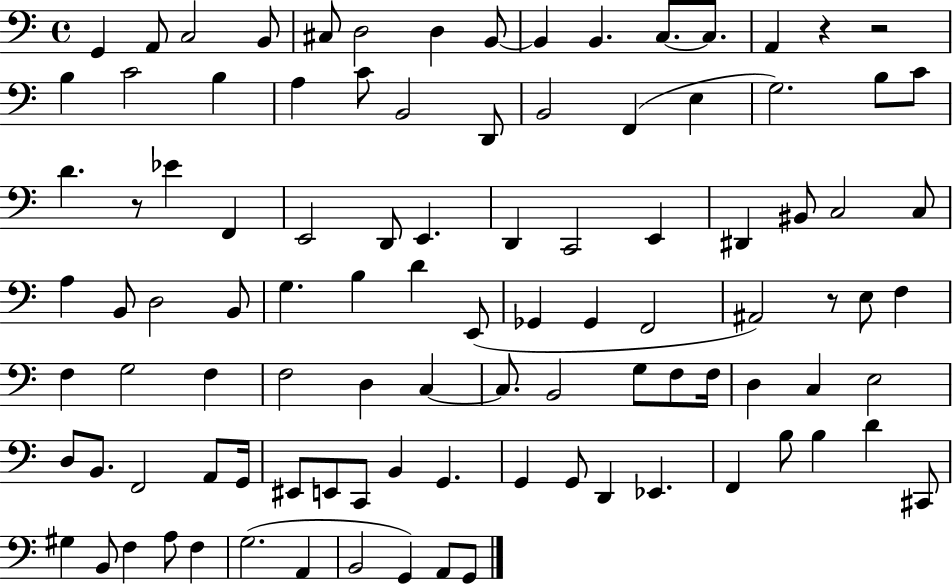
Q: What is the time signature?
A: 4/4